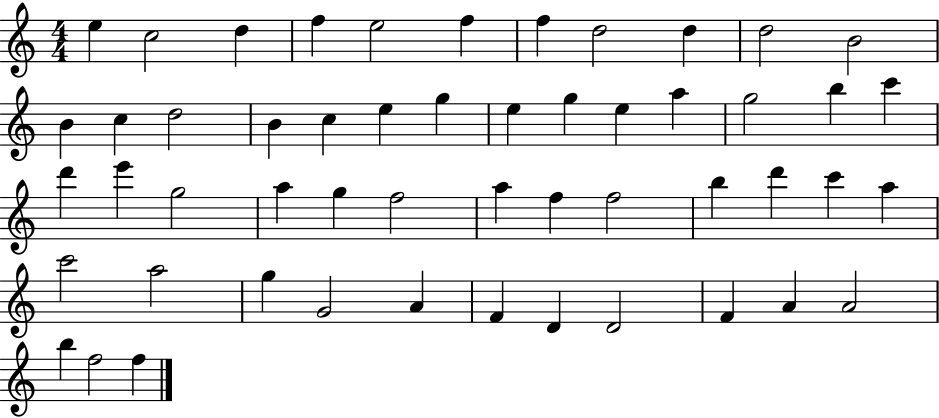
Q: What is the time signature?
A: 4/4